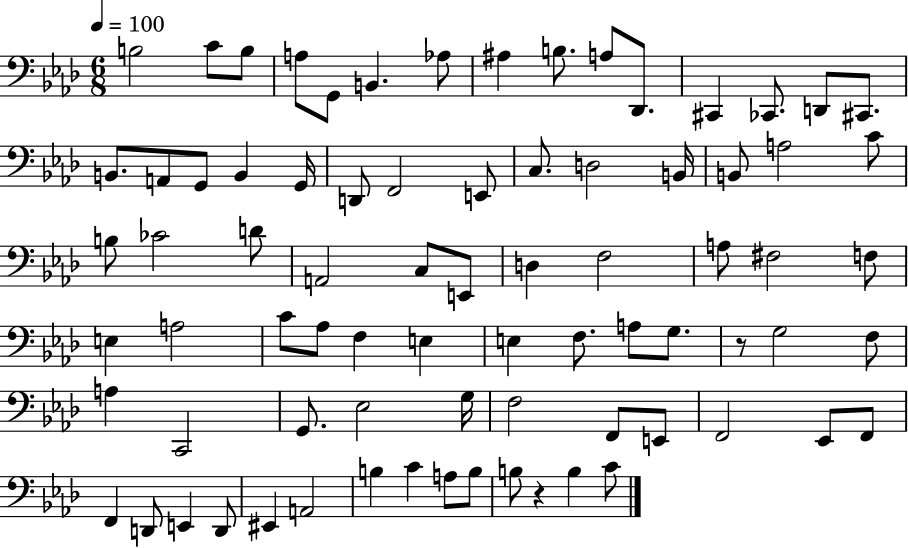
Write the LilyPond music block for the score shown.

{
  \clef bass
  \numericTimeSignature
  \time 6/8
  \key aes \major
  \tempo 4 = 100
  b2 c'8 b8 | a8 g,8 b,4. aes8 | ais4 b8. a8 des,8. | cis,4 ces,8. d,8 cis,8. | \break b,8. a,8 g,8 b,4 g,16 | d,8 f,2 e,8 | c8. d2 b,16 | b,8 a2 c'8 | \break b8 ces'2 d'8 | a,2 c8 e,8 | d4 f2 | a8 fis2 f8 | \break e4 a2 | c'8 aes8 f4 e4 | e4 f8. a8 g8. | r8 g2 f8 | \break a4 c,2 | g,8. ees2 g16 | f2 f,8 e,8 | f,2 ees,8 f,8 | \break f,4 d,8 e,4 d,8 | eis,4 a,2 | b4 c'4 a8 b8 | b8 r4 b4 c'8 | \break \bar "|."
}